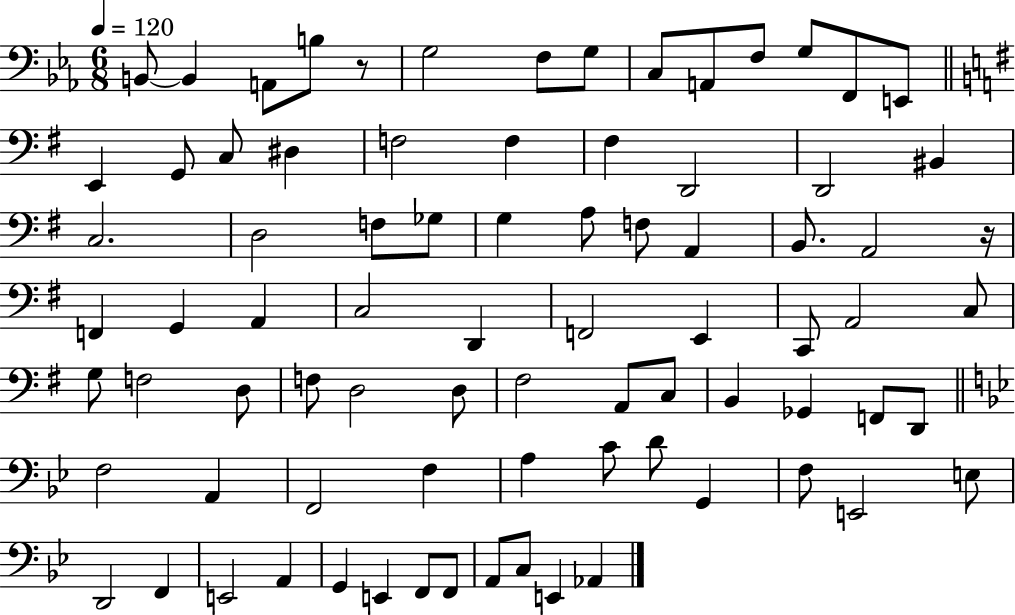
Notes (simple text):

B2/e B2/q A2/e B3/e R/e G3/h F3/e G3/e C3/e A2/e F3/e G3/e F2/e E2/e E2/q G2/e C3/e D#3/q F3/h F3/q F#3/q D2/h D2/h B#2/q C3/h. D3/h F3/e Gb3/e G3/q A3/e F3/e A2/q B2/e. A2/h R/s F2/q G2/q A2/q C3/h D2/q F2/h E2/q C2/e A2/h C3/e G3/e F3/h D3/e F3/e D3/h D3/e F#3/h A2/e C3/e B2/q Gb2/q F2/e D2/e F3/h A2/q F2/h F3/q A3/q C4/e D4/e G2/q F3/e E2/h E3/e D2/h F2/q E2/h A2/q G2/q E2/q F2/e F2/e A2/e C3/e E2/q Ab2/q